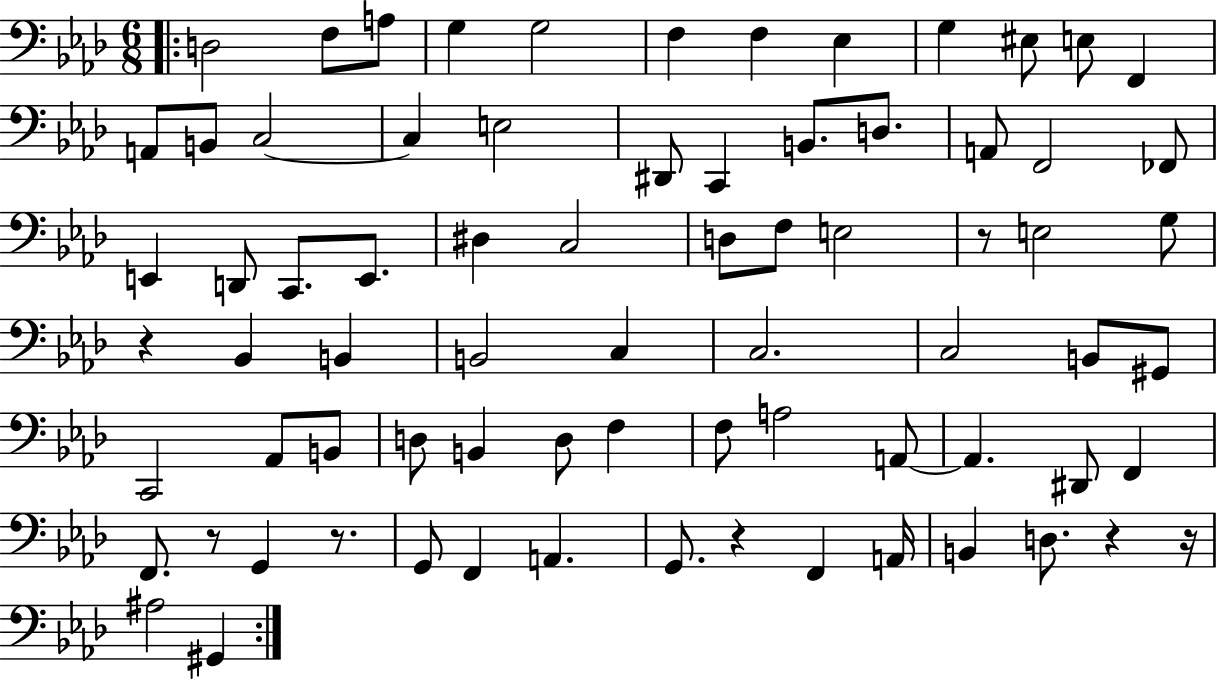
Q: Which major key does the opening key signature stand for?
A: Ab major